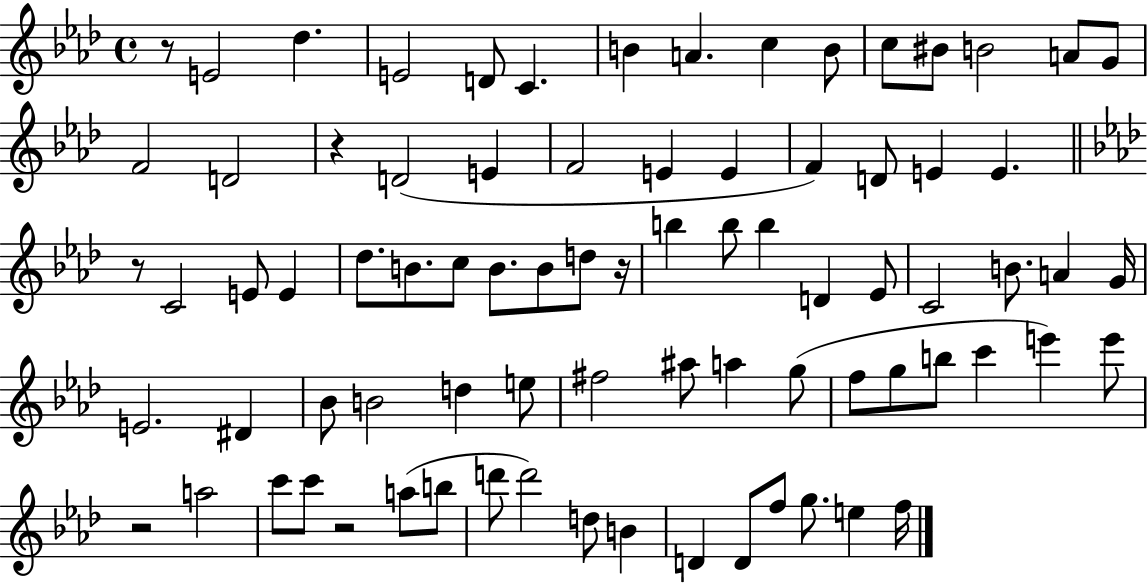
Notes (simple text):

R/e E4/h Db5/q. E4/h D4/e C4/q. B4/q A4/q. C5/q B4/e C5/e B#4/e B4/h A4/e G4/e F4/h D4/h R/q D4/h E4/q F4/h E4/q E4/q F4/q D4/e E4/q E4/q. R/e C4/h E4/e E4/q Db5/e. B4/e. C5/e B4/e. B4/e D5/e R/s B5/q B5/e B5/q D4/q Eb4/e C4/h B4/e. A4/q G4/s E4/h. D#4/q Bb4/e B4/h D5/q E5/e F#5/h A#5/e A5/q G5/e F5/e G5/e B5/e C6/q E6/q E6/e R/h A5/h C6/e C6/e R/h A5/e B5/e D6/e D6/h D5/e B4/q D4/q D4/e F5/e G5/e. E5/q F5/s